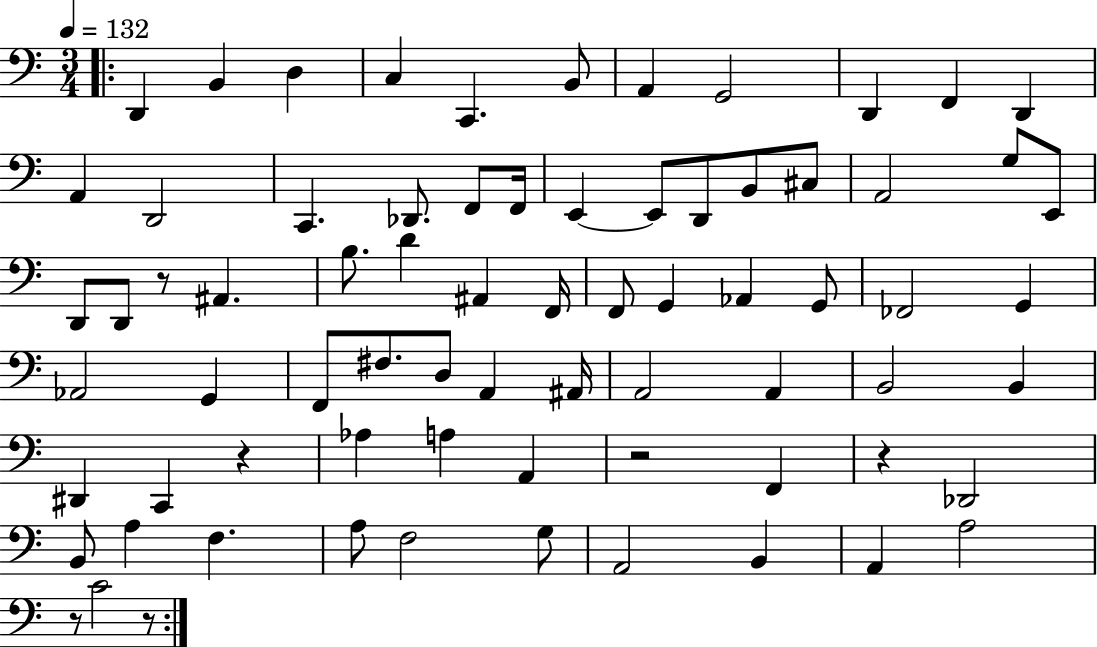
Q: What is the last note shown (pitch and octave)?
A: C4